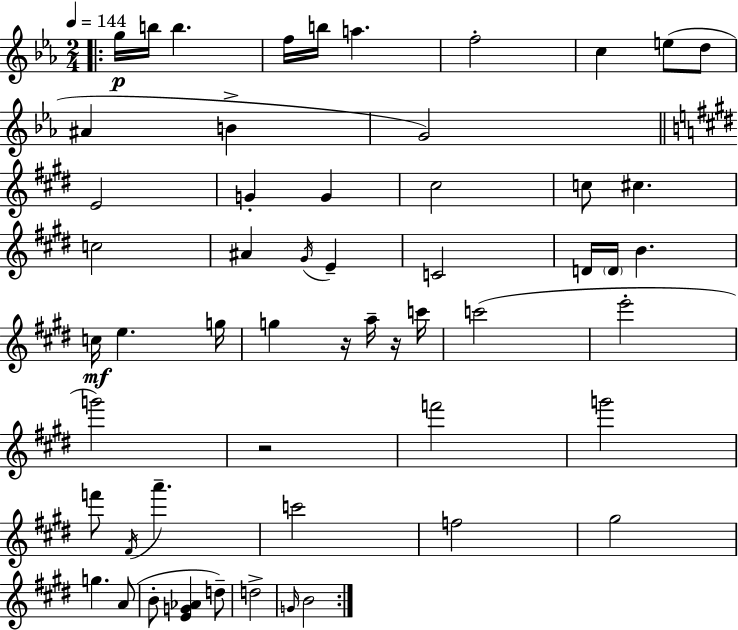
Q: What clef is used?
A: treble